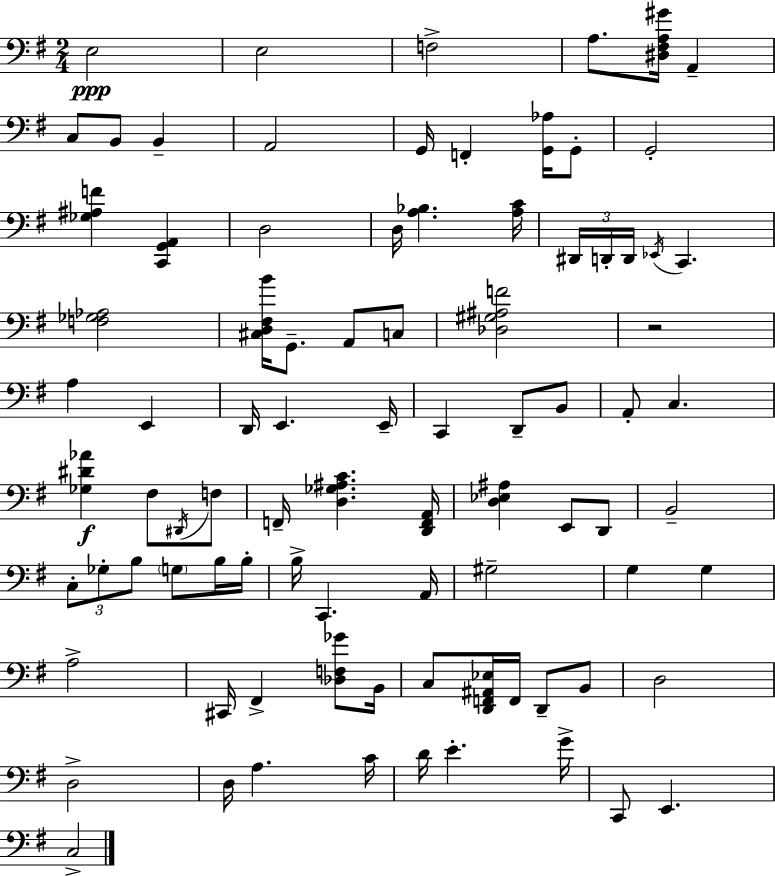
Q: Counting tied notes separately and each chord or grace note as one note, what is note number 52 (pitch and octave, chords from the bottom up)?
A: D2